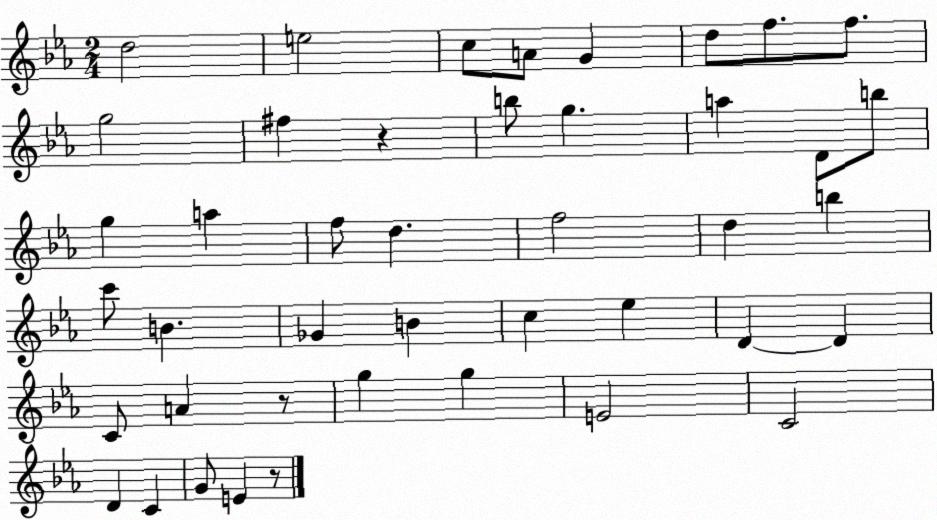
X:1
T:
M:2/4
L:1/8
K:Eb
d4 | =e4 | c =A G2 | d f3/2 f3/2 |
g4 | ^f2 z2 | =b g3 | =a2 D =b |
g2 =a2 | f d3 | f4 | d2 =b2 |
c' =B3 | _G2 =B2 | c2 e2 | D2- D2 |
C =A2 z | g2 g2 | =E4 | C4 |
D2 C2 | G =E2 z |]